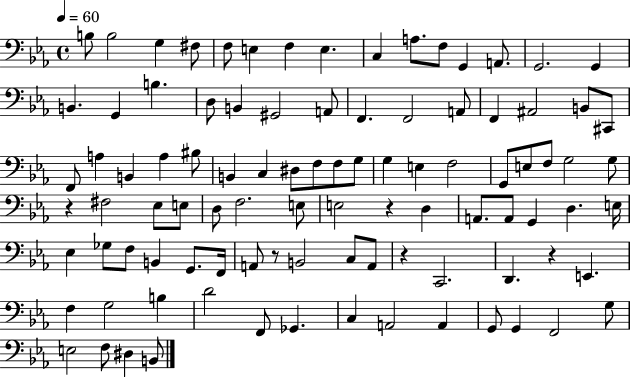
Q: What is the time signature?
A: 4/4